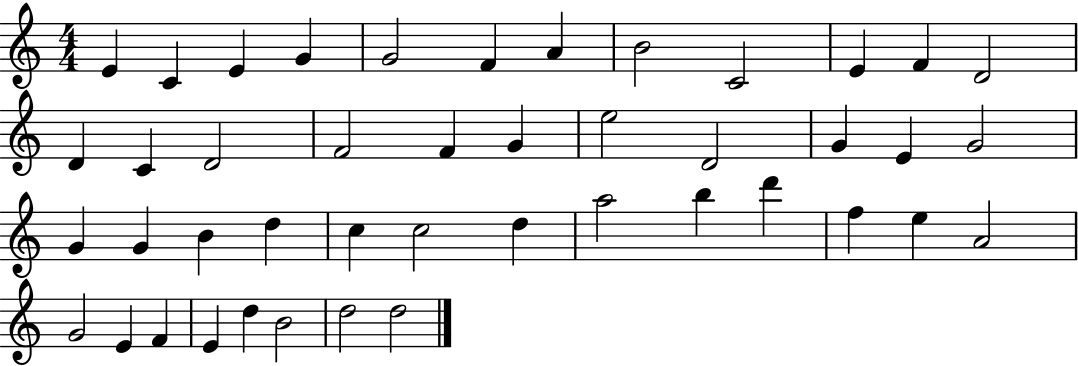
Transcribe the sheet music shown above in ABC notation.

X:1
T:
M:4/4
L:1/8
K:C
E2 C2 E2 G2 | G4 F2 A2 | B4 C4 | E2 F2 D4 |
D2 C2 D4 | F4 F2 G2 | e4 D4 | G2 E2 G4 |
G2 G2 B2 d2 | c2 c4 d2 | a4 b2 d'2 | f2 e2 A4 |
G4 E2 F2 | E2 d2 B4 | d4 d4 |]